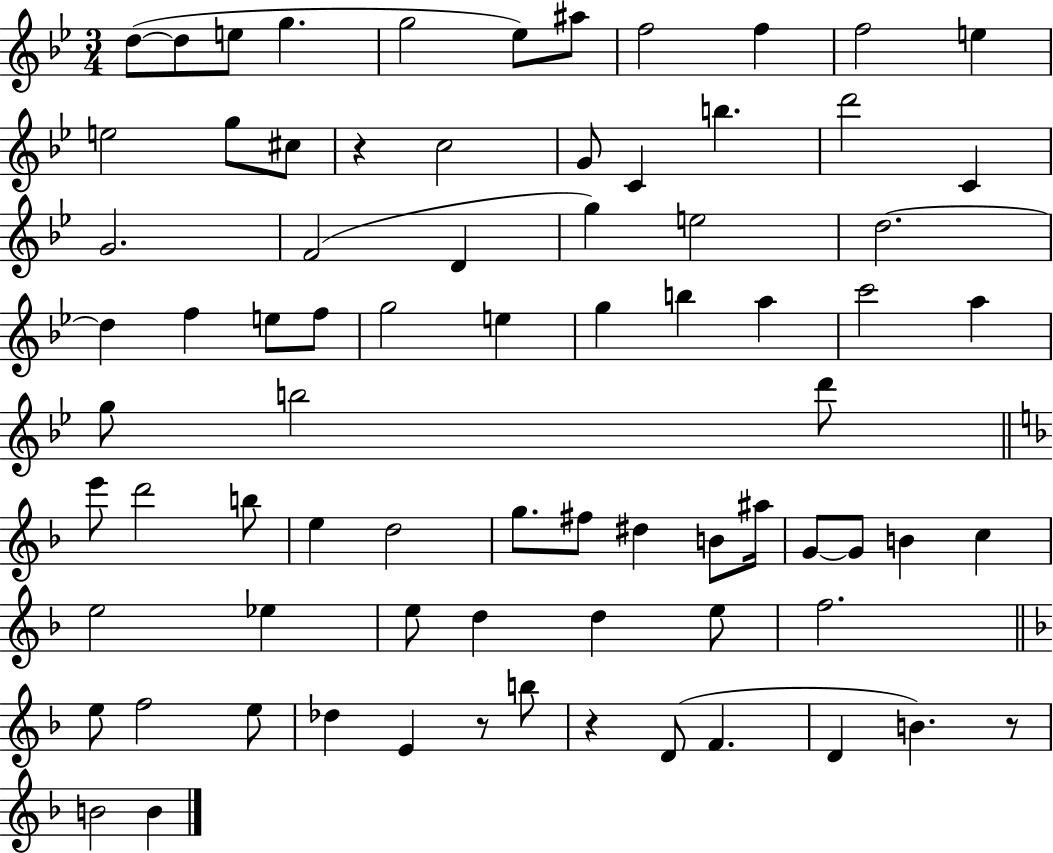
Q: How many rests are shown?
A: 4